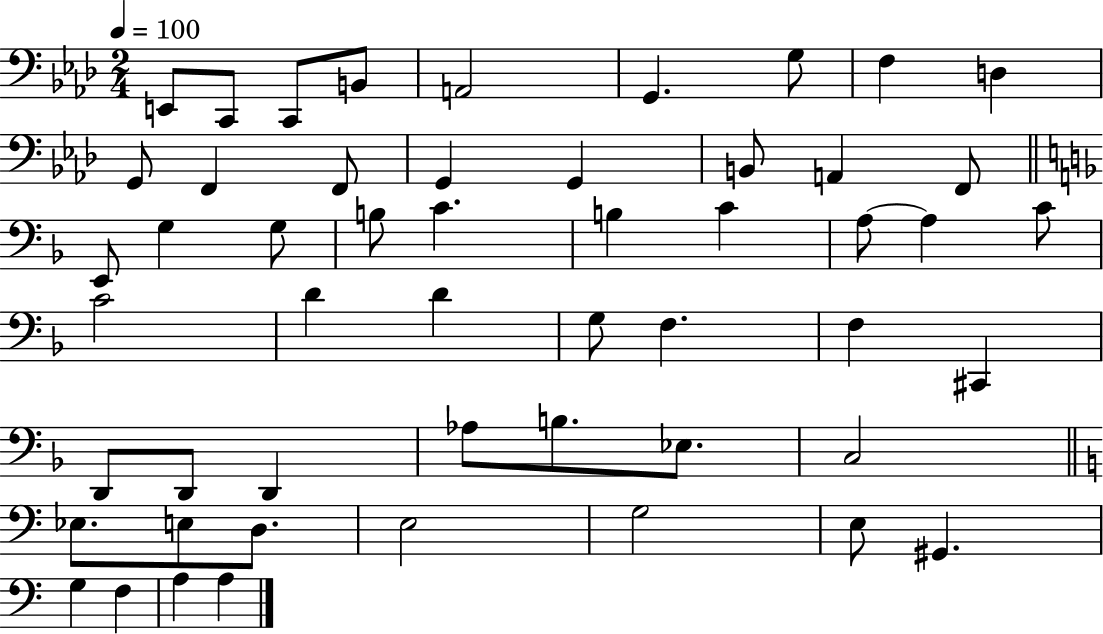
{
  \clef bass
  \numericTimeSignature
  \time 2/4
  \key aes \major
  \tempo 4 = 100
  e,8 c,8 c,8 b,8 | a,2 | g,4. g8 | f4 d4 | \break g,8 f,4 f,8 | g,4 g,4 | b,8 a,4 f,8 | \bar "||" \break \key f \major e,8 g4 g8 | b8 c'4. | b4 c'4 | a8~ a4 c'8 | \break c'2 | d'4 d'4 | g8 f4. | f4 cis,4 | \break d,8 d,8 d,4 | aes8 b8. ees8. | c2 | \bar "||" \break \key a \minor ees8. e8 d8. | e2 | g2 | e8 gis,4. | \break g4 f4 | a4 a4 | \bar "|."
}